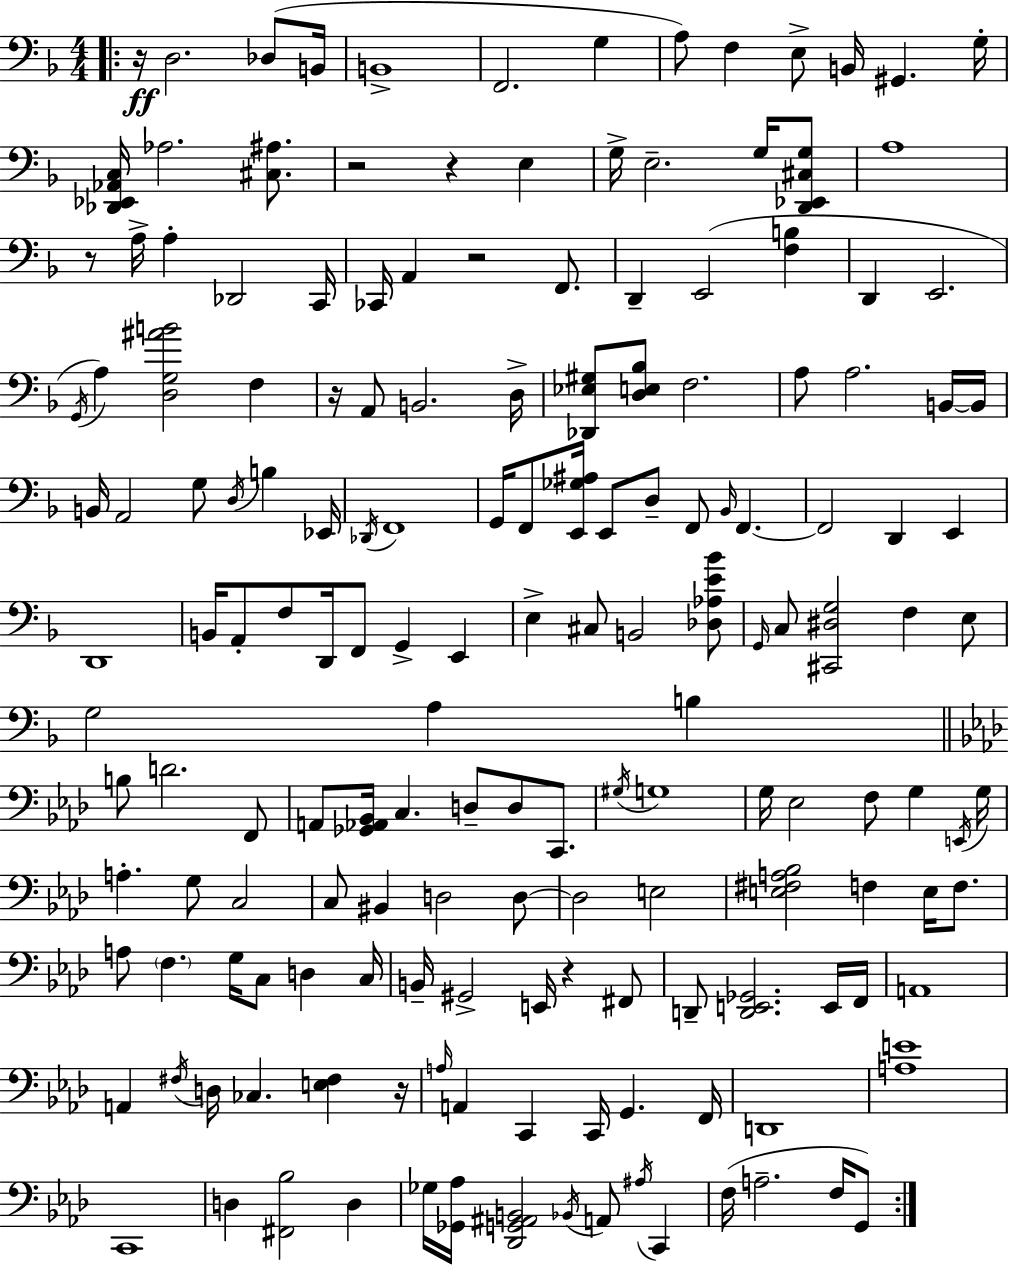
X:1
T:
M:4/4
L:1/8
K:Dm clef=bass
|: !ff!z/2 D,6 (_D, =B,,/2 | !accent!=B,,8 | F,,6 G,2 | A,) F,2 !accent!E, =B,,/2 ^G,,3 .=G,/2 |
[_D,,_E,,_A,,C,]/2 _A,6 [^C,^A,]3/2 | z4 z2 E,2 | !accent!G,/2 !tenuto!E,6 G,/2 [D,,_E,,^C,G,] | A,8 |
z !accent!A,/2 .A,2 _D,,4 C,,/2 | _C,,/2 A,,2 z4 F,,3/2 | !tenuto!D,,2 (E,,4 [F,=B,]2 | D,,2 E,,6 |
{/G,,/2} A,2) [D,G,^A=B]4 F,2 | z/2 A,, =B,,6 !accent!D,/2 | [_D,,_E,^G,] [=D,=E,B,] F,6 | A, A,6 =B,,/2- =B,,/2 |
=B,,/2 A,,4 G, {/D,/2} =B,2 _E,,/2 | {/_D,,/2} F,,8 | G,,/2 F,, [E,,_G,^A,]/2 E,, !tenuto!D, F,, {B,,/2} F,,3- | F,,4 D,,2 E,,2 |
D,,8 | =B,,/2 .A,, F, D,,/2 F,, !accent!G,,2 E,,2 | !accent!E,2 ^C, =B,,4 [_D,_A,E_B] | {G,,/2} C, [^C,,^D,G,]4 F,2 E, |
G,4 A,2 =B,2 ||
K:Fm clef=bass
=B, =D6 F,, | =A,, [_G,,_A,,B,,]/2 C,3 !tenuto!=D, =D, C,,3/2 | {/^G,/2} =G,8 | G,/2 E,4 F, G,2 {/=E,,/2} G,/2 |
.=A,3 G, C,4 | C, ^B,,2 =D,4 =D,- | =D,4 =E,4 | [=E,^F,=A,B,]4 =F,2 =E,/2 =F,3/2 |
=A, F,3 G,/2 C, =D,2 C,/2 | !tenuto!=B,,/2 !accent!^G,,4 =E,,/2 z2 ^F,, | !tenuto!=D,, [=D,,=E,,_G,,]6 =E,,/2 F,,/2 | =A,,8 |
=A,,2 {/^F,/2} =D,/2 _C,3 [=E,^F,]2 z/2 | {=A,/2} =A,,2 C,,2 C,,/2 G,,3 F,,/2 | =D,,8 | [=A,=E]8 |
C,,8 | =D,2 [^F,,B,]4 =D,2 | _G,/2 [_G,,A,]/2 [D,,=G,,^A,,=B,,]4 {/_B,,/2} =A,, {/^A,/2} C,,2 | (F,/2 !tenuto!=A,6 F,/2 G,,) :|